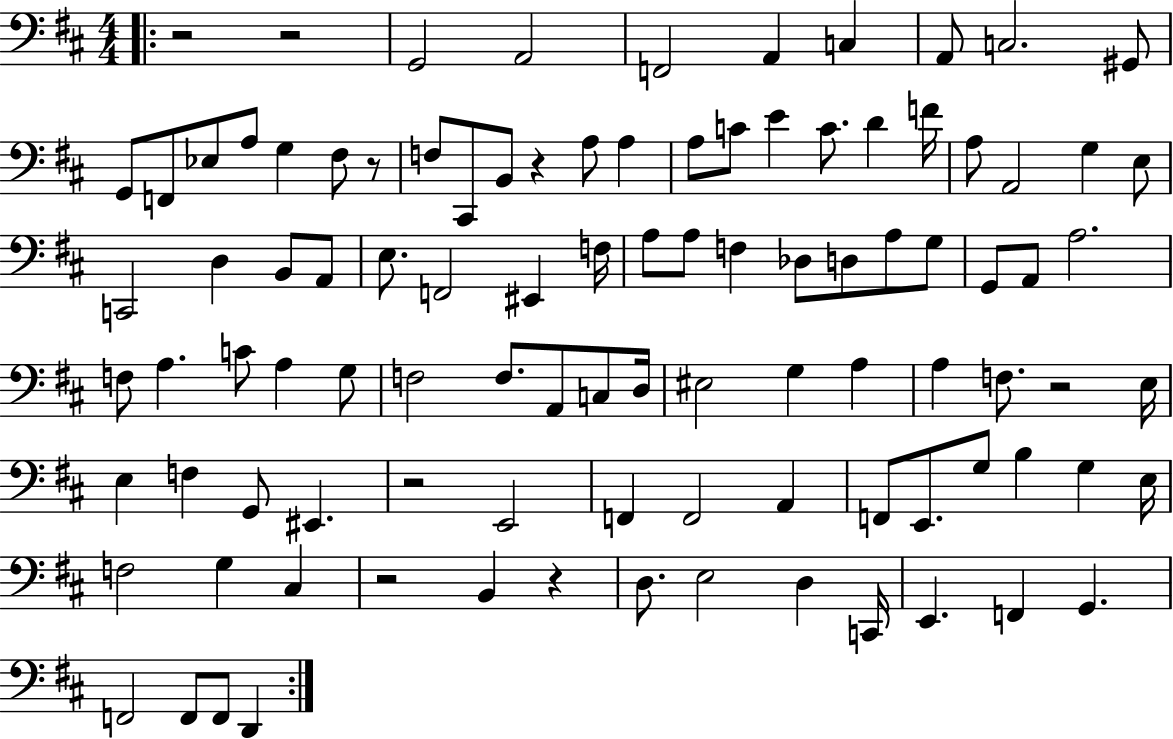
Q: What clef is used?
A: bass